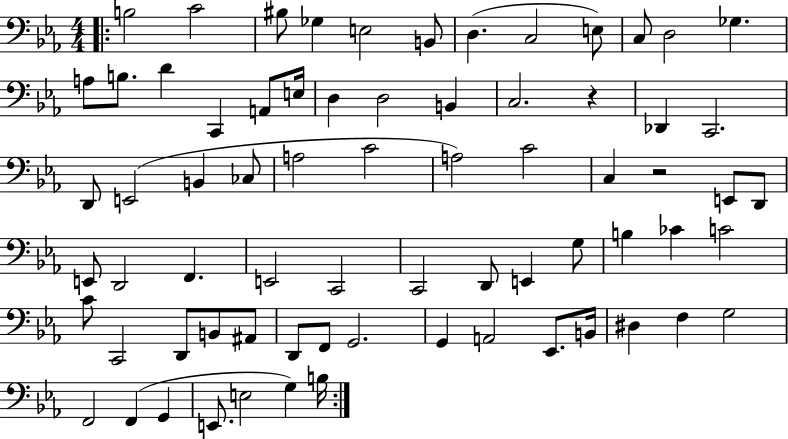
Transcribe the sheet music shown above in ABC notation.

X:1
T:
M:4/4
L:1/8
K:Eb clef=bass
|: =B,4 C4 | ^B, _G,2 =E,4 =B,, | (D,3 C,4 =E,) | C, D,4 _G,3 |
=A, =B,3/2 D2 C,,2 =A,, =E,/2 | D,2 D,4 =B,,2 | C,6 z2 | _D,,2 C,,6 |
D,, (=E,,4 =B,,2 _C, | =A,4 C4 | =A,4) C4 | C,2 z4 =E,, D,, |
=E,, D,,4 F,,3 | =E,,4 C,,4 | C,,4 D,, =E,,2 G, | =B,2 _C2 =C4 |
C C,,4 D,, =B,, ^A,, | D,, F,, G,,6 | G,,2 =A,,4 E,,3/2 =B,,/2 | ^D,2 F,2 G,4 |
F,,4 (F,,2 G,,2 | =E,,3/2 =E,4 G,2) =B,/2 :|